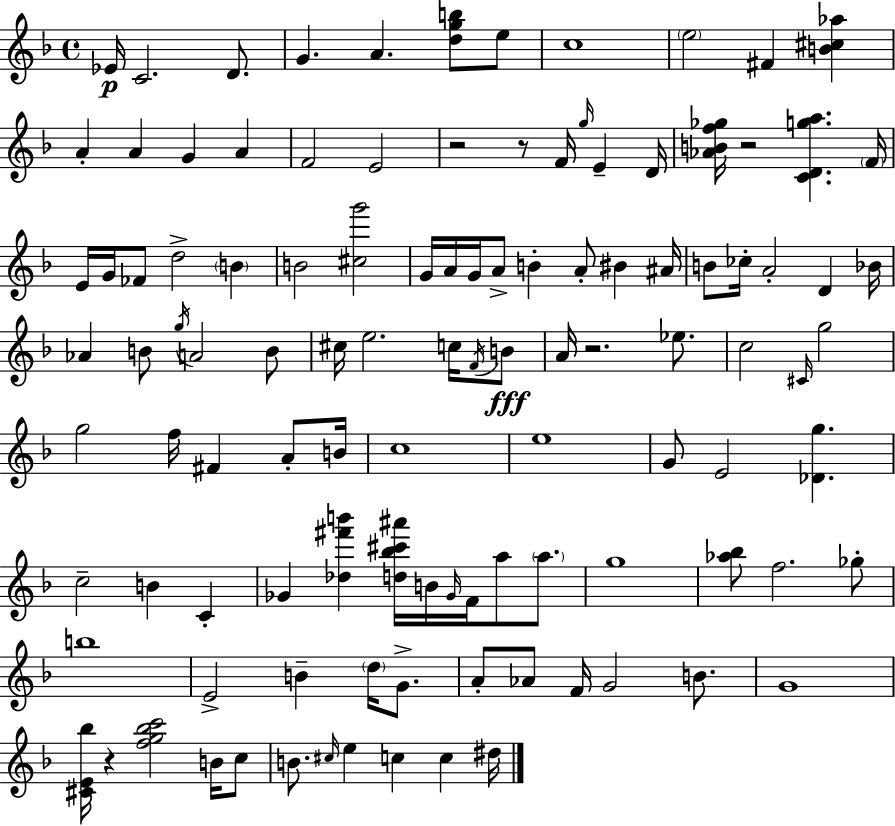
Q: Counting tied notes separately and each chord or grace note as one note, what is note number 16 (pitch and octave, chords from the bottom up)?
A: F4